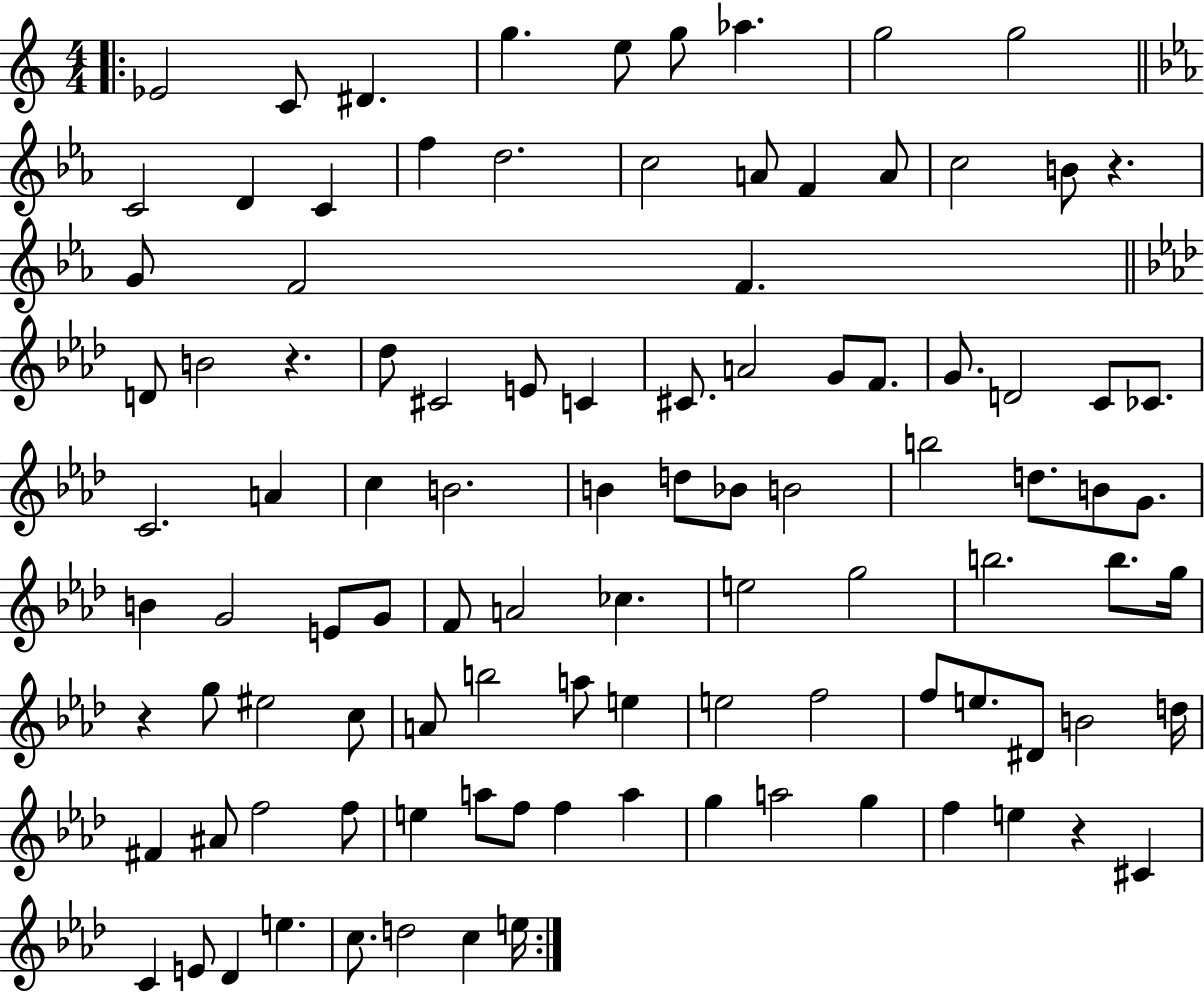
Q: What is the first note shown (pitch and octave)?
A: Eb4